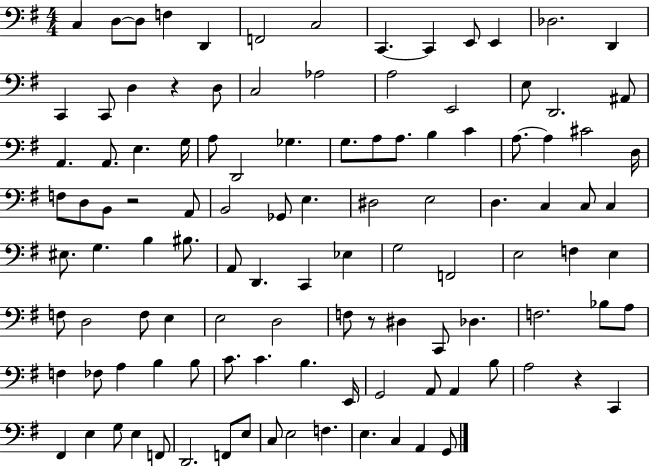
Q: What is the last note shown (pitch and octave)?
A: G2